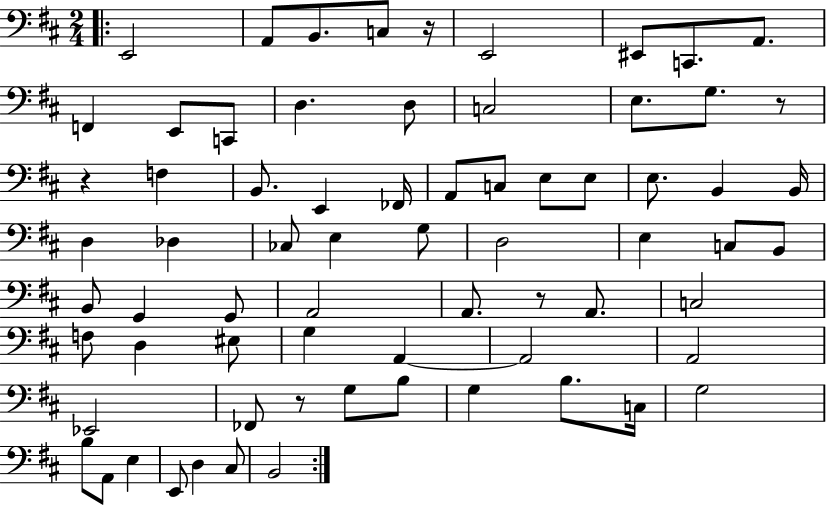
X:1
T:
M:2/4
L:1/8
K:D clef=bass
|: E,,4 | A,, B,,3/2 =C, z/2 | E,,4 | ^E,, =C,,3/2 A,,3/2 |
=F,,2 E,, =C,, | D,3 D, | =C,4 | E,3/2 G,3/2 z |
z2 =F,2 | B,,3/2 E,,2 _F,,/2 | A,, =C, E, E, | E,3/2 B,,2 B,,/2 |
D,2 _D,2 | _C, E,2 G, | D,4 | E,2 =C, B,, |
B,, G,,2 G,, | A,,4 | A,,3/2 z A,,3/2 | =C,4 |
=F, D,2 ^E, | G,2 A,,2- | A,,4 | A,,4 |
_E,,4 | _F,, z G, B, | G,2 B,3/2 =C,/2 | G,4 |
B, A,, E,2 | E,, D,2 C, | B,,4 :|